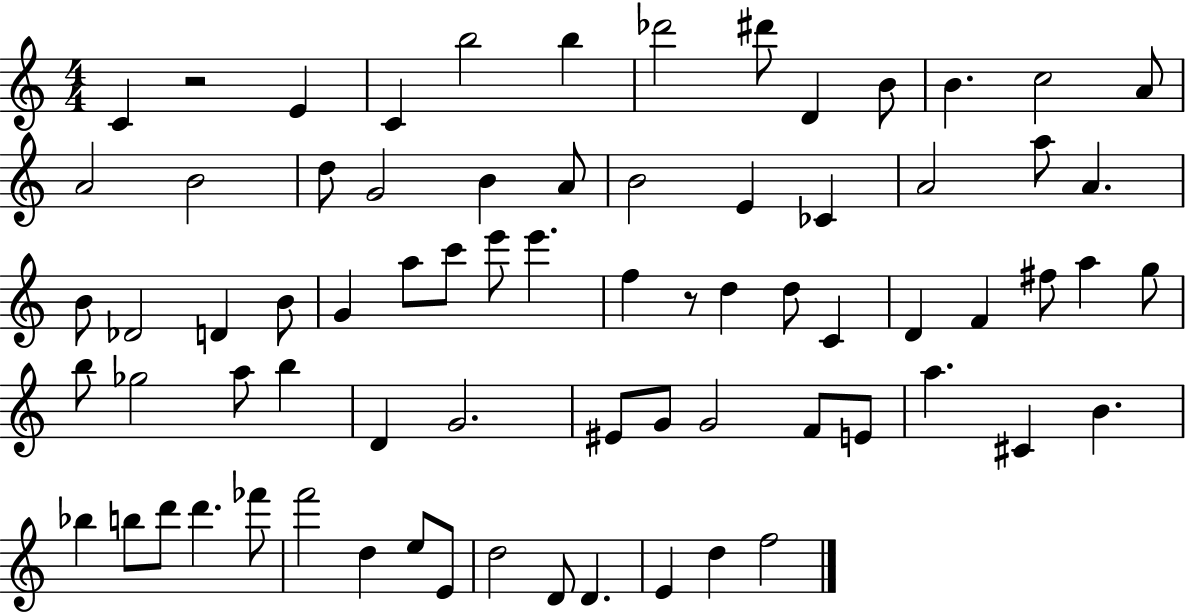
C4/q R/h E4/q C4/q B5/h B5/q Db6/h D#6/e D4/q B4/e B4/q. C5/h A4/e A4/h B4/h D5/e G4/h B4/q A4/e B4/h E4/q Cb4/q A4/h A5/e A4/q. B4/e Db4/h D4/q B4/e G4/q A5/e C6/e E6/e E6/q. F5/q R/e D5/q D5/e C4/q D4/q F4/q F#5/e A5/q G5/e B5/e Gb5/h A5/e B5/q D4/q G4/h. E#4/e G4/e G4/h F4/e E4/e A5/q. C#4/q B4/q. Bb5/q B5/e D6/e D6/q. Fb6/e F6/h D5/q E5/e E4/e D5/h D4/e D4/q. E4/q D5/q F5/h